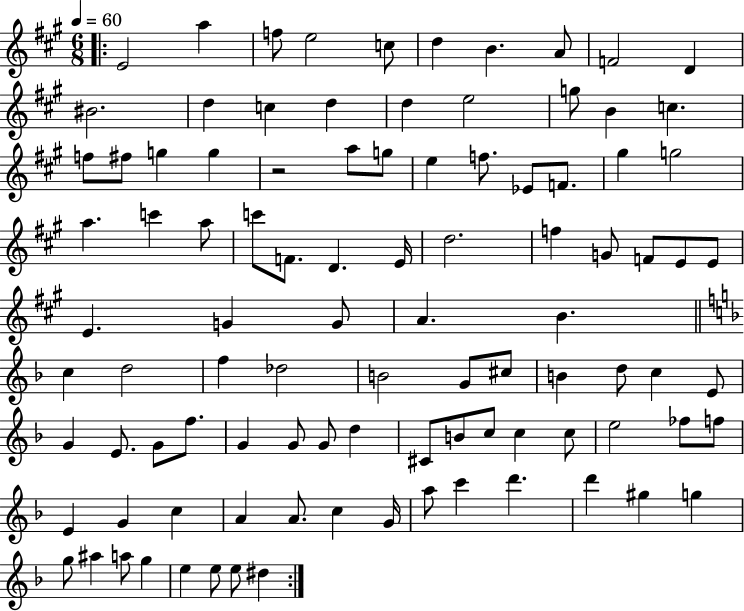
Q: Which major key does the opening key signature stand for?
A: A major